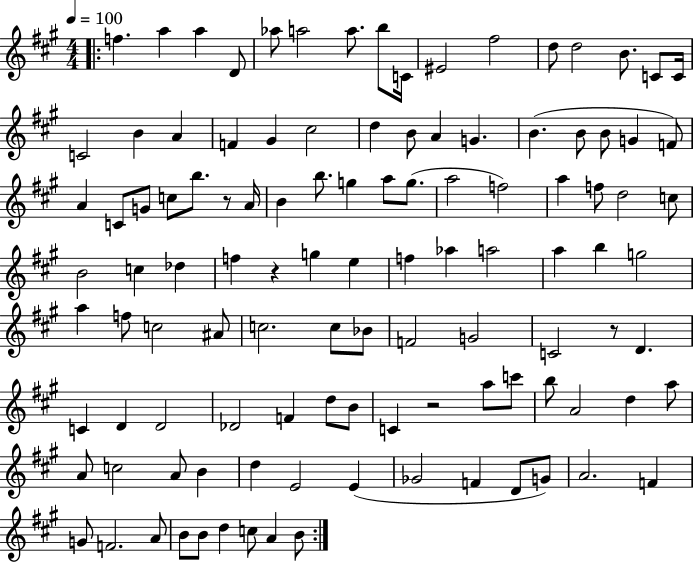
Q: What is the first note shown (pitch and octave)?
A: F5